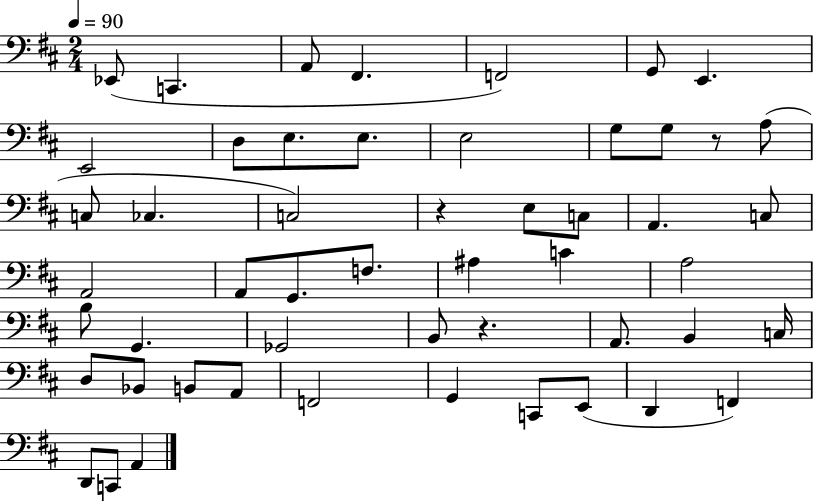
{
  \clef bass
  \numericTimeSignature
  \time 2/4
  \key d \major
  \tempo 4 = 90
  ees,8( c,4. | a,8 fis,4. | f,2) | g,8 e,4. | \break e,2 | d8 e8. e8. | e2 | g8 g8 r8 a8( | \break c8 ces4. | c2) | r4 e8 c8 | a,4. c8 | \break a,2 | a,8 g,8. f8. | ais4 c'4 | a2 | \break b8 g,4. | ges,2 | b,8 r4. | a,8. b,4 c16 | \break d8 bes,8 b,8 a,8 | f,2 | g,4 c,8 e,8( | d,4 f,4) | \break d,8 c,8 a,4 | \bar "|."
}